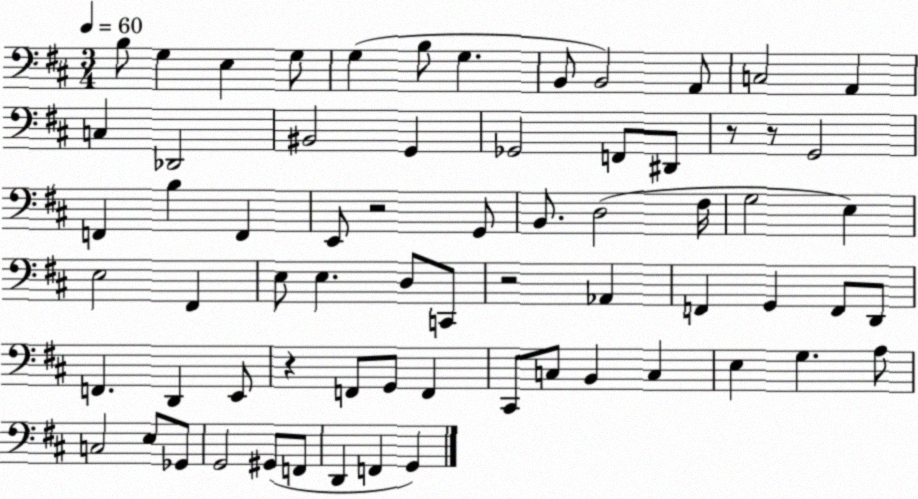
X:1
T:
M:3/4
L:1/8
Q:1/4=60
K:D clef=bass
B, G,2 E,2 G, | (G,2 B, G,3 | B,, B,,4) A,, | =C,4 A,,2 |
=C,2 _D,,4 | ^B,,4 G,,2 | _G,,4 =F,, ^D,, | z z G,,4 |
=F,,2 B,2 =F,,2 | E,, z4 G,, | B,,3/2 (D,4 F,/2 | G,4 E,2) |
E,4 F,,2 | E, E,3 D, =C,, | z4 _A,,2 | =F,,2 G,,2 =F,, D,, |
=F,,3 D,,2 E,, | z2 =F,, G,, =F,,2 | C,, =C, B,,2 =C,2 | E,2 G,3 A, |
=C,4 E, _G,, | G,,4 (^G,, =F,, | D,,2 =F,,2 G,,2) |]